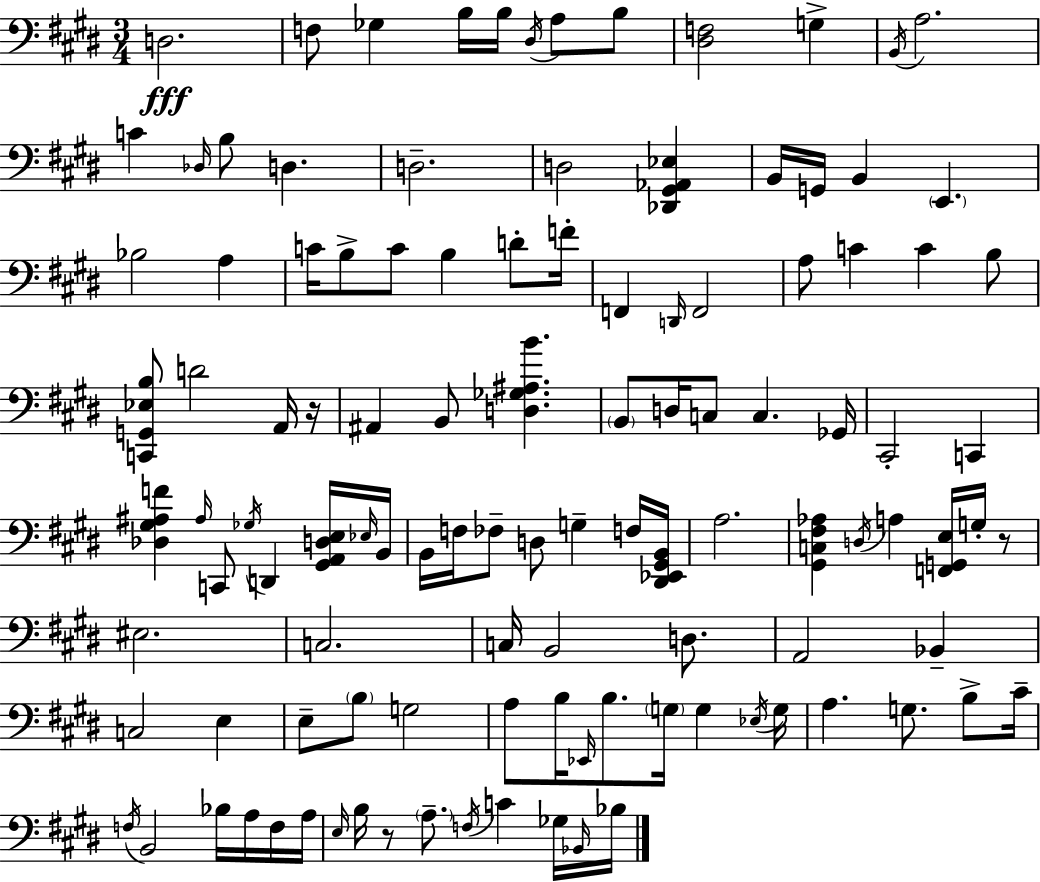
X:1
T:
M:3/4
L:1/8
K:E clef=bass
!fff!=D,6 | =F, _G,2 B,/2 B,/2 {/D,/2} A, B, | [D,=F,]4 !accent!=G,2 | {/B,,/2} A,6 |
=C2 {_D,/2} B, =D,3 | !tenuto!=D,6 | =D,4 [_D,,G,,_A,,_E,]2 | B,,/2 =G,,/2 B,,2 E,,3 |
_B,4 A,2 | =C/2 !accent!B, =C B,2 .=D .=F/2 | =F,,2 {=D,,/2} =F,,4 | A, =C2 =C2 B, |
[=C,,=G,,_E,B,] =D4 A,,/2 z/2 | ^A,,2 B,, [=D,_G,^A,B]3 | B,, =D,/2 =C, =C,3 _G,,/2 | .C,,4 =C,,2 |
[_D,G,^A,=F]2 {^A,/2} =C,, {/_G,/2} =D,,2 [^G,,=A,,=D,E,]/2 {_E,/2} B,,/2 | B,,/2 =F,/2 !tenuto!_F, =D, !tenuto!=G,2 =F,/2 [^D,,_E,,^G,,B,,]/2 | A,6 | [G,,=C,F,_A,]2 {/=D,/2} =A,2 [=F,,=G,,E,]/2 .=G,/2 z |
^E,6 | =C,6 | =C,/2 B,,4 =D,3/2 | A,,4 !tenuto!_B,,2 |
=C,4 E,2 | !tenuto!E, B, =G,4 | A, B,/2 {_E,,/2} B,3/2 =G,/2 =G,2 {/_E,/2} =G,/2 | A,3 =G,3/2 !accent!B, !tenuto!C/2 |
{/=F,/2} B,,4 _B,/2 A,/2 =F,/2 A,/2 | {E,/2} B,/2 z !tenuto!A,3/2 {/=F,/2} =C2 _G,/2 {_B,,/2} _B,/2 |]